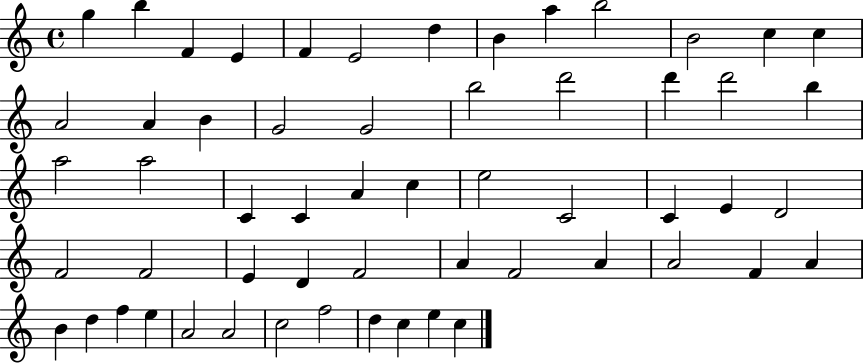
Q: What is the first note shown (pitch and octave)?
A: G5